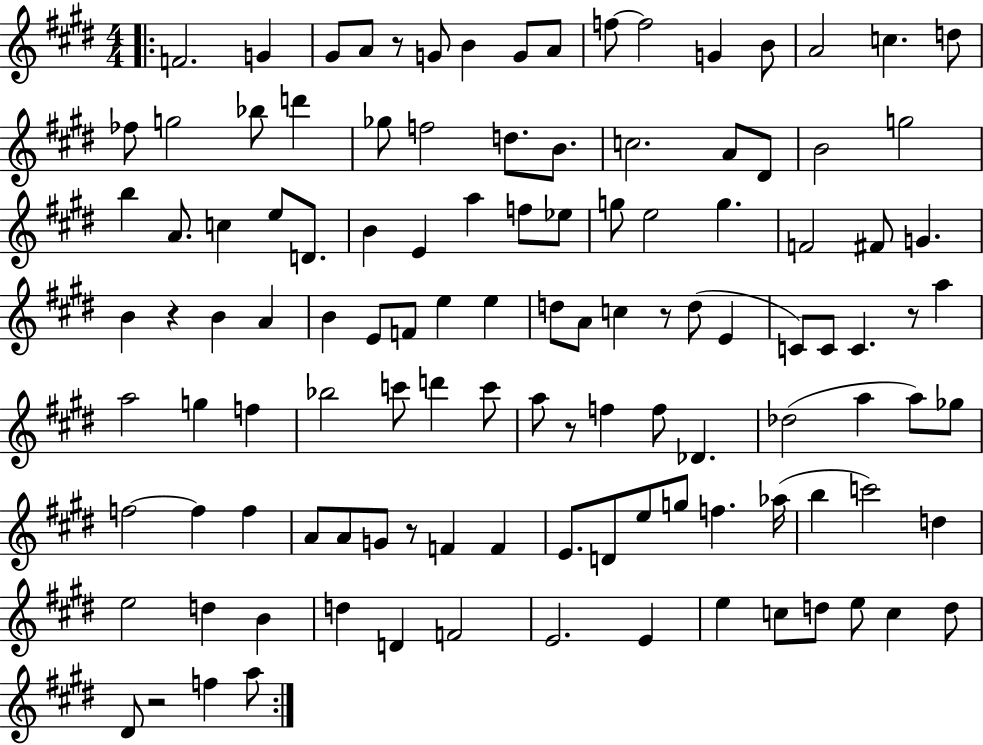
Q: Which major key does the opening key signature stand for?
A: E major